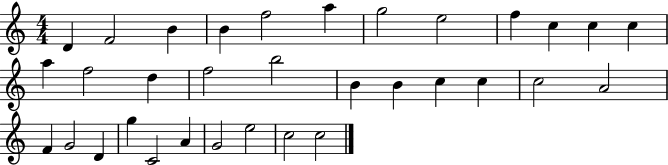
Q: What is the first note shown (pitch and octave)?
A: D4